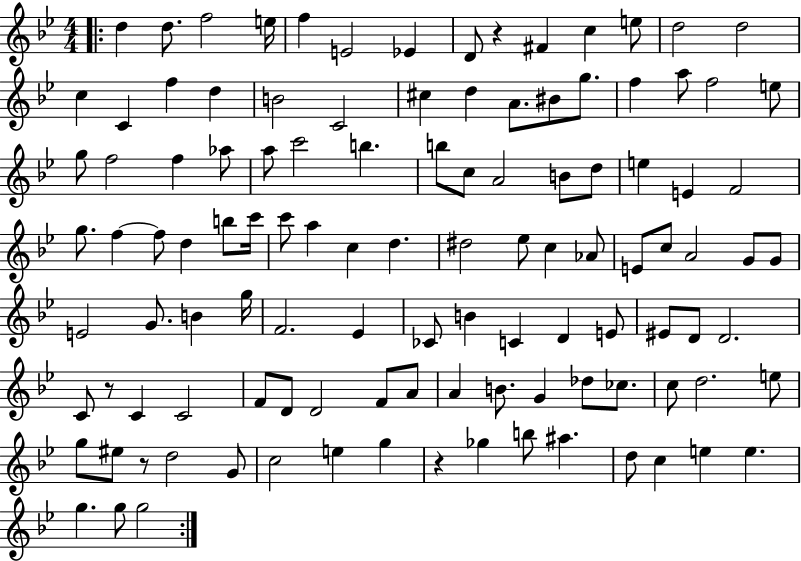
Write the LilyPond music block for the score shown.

{
  \clef treble
  \numericTimeSignature
  \time 4/4
  \key bes \major
  \repeat volta 2 { \bar ".|:" d''4 d''8. f''2 e''16 | f''4 e'2 ees'4 | d'8 r4 fis'4 c''4 e''8 | d''2 d''2 | \break c''4 c'4 f''4 d''4 | b'2 c'2 | cis''4 d''4 a'8. bis'8 g''8. | f''4 a''8 f''2 e''8 | \break g''8 f''2 f''4 aes''8 | a''8 c'''2 b''4. | b''8 c''8 a'2 b'8 d''8 | e''4 e'4 f'2 | \break g''8. f''4~ f''8 d''4 b''8 c'''16 | c'''8 a''4 c''4 d''4. | dis''2 ees''8 c''4 aes'8 | e'8 c''8 a'2 g'8 g'8 | \break e'2 g'8. b'4 g''16 | f'2. ees'4 | ces'8 b'4 c'4 d'4 e'8 | eis'8 d'8 d'2. | \break c'8 r8 c'4 c'2 | f'8 d'8 d'2 f'8 a'8 | a'4 b'8. g'4 des''8 ces''8. | c''8 d''2. e''8 | \break g''8 eis''8 r8 d''2 g'8 | c''2 e''4 g''4 | r4 ges''4 b''8 ais''4. | d''8 c''4 e''4 e''4. | \break g''4. g''8 g''2 | }
}